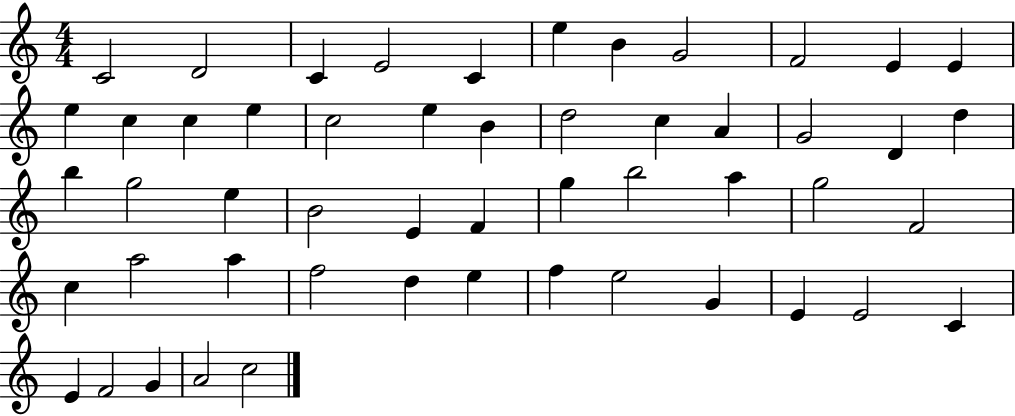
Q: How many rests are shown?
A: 0